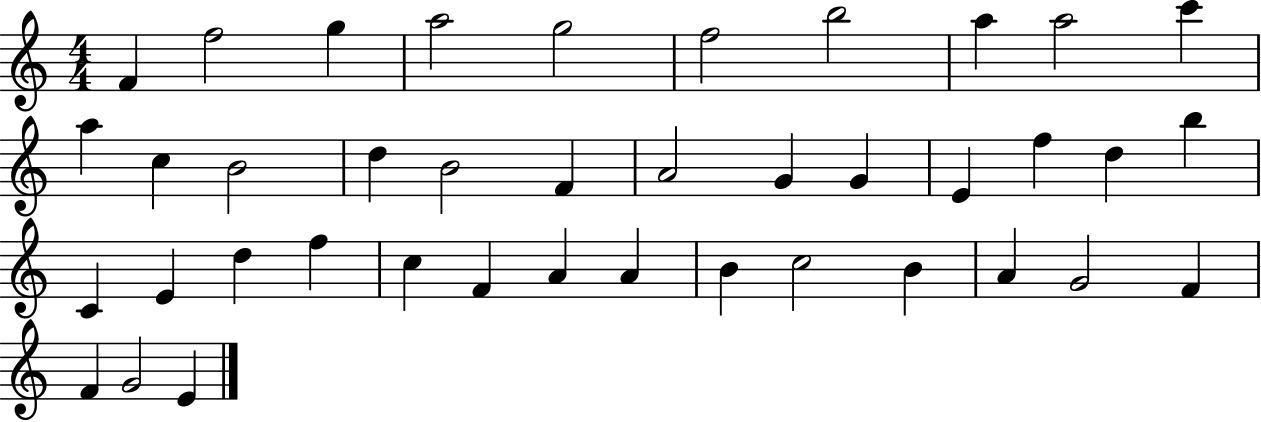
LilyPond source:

{
  \clef treble
  \numericTimeSignature
  \time 4/4
  \key c \major
  f'4 f''2 g''4 | a''2 g''2 | f''2 b''2 | a''4 a''2 c'''4 | \break a''4 c''4 b'2 | d''4 b'2 f'4 | a'2 g'4 g'4 | e'4 f''4 d''4 b''4 | \break c'4 e'4 d''4 f''4 | c''4 f'4 a'4 a'4 | b'4 c''2 b'4 | a'4 g'2 f'4 | \break f'4 g'2 e'4 | \bar "|."
}